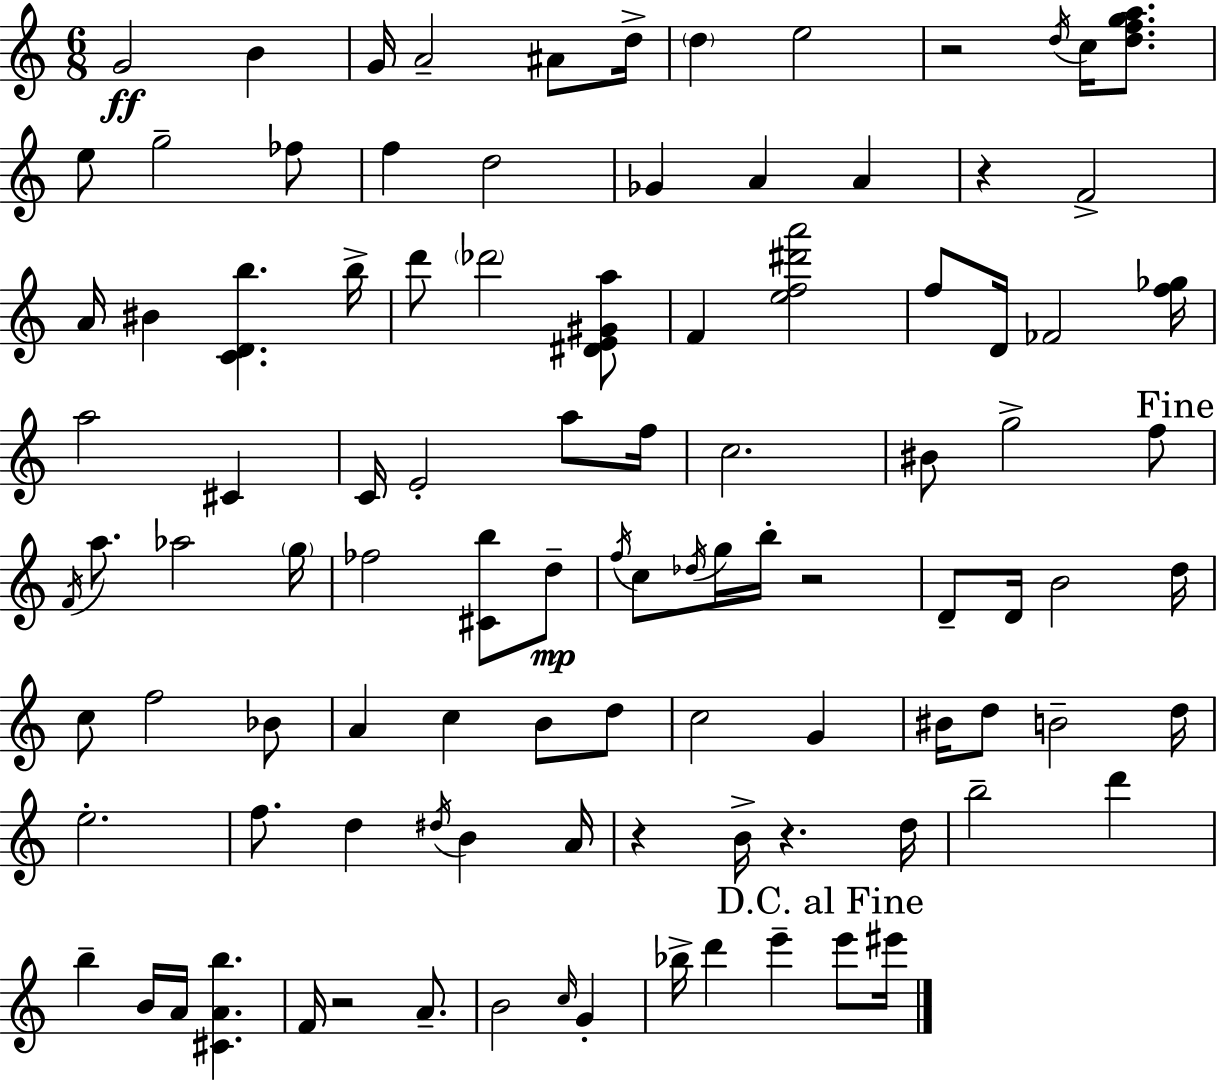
{
  \clef treble
  \numericTimeSignature
  \time 6/8
  \key a \minor
  g'2\ff b'4 | g'16 a'2-- ais'8 d''16-> | \parenthesize d''4 e''2 | r2 \acciaccatura { d''16 } c''16 <d'' f'' g'' a''>8. | \break e''8 g''2-- fes''8 | f''4 d''2 | ges'4 a'4 a'4 | r4 f'2-> | \break a'16 bis'4 <c' d' b''>4. b''16-> | d'''8 \parenthesize des'''2 <dis' e' gis' a''>8 | f'4 <e'' f'' dis''' a'''>2 | f''8 d'16 fes'2 <f'' ges''>16 | \break a''2 cis'4 | c'16 e'2-. a''8 f''16 | c''2. | bis'8 g''2-> f''8 | \break \once \override Score.RehearsalMark.break-visibility = #begin-of-line-invisible \once \override Score.RehearsalMark.self-alignment-X = #RIGHT \mark "Fine" \acciaccatura { f'16 } a''8. aes''2 \parenthesize g''16 | fes''2 <cis' b''>8 d''8--\mp | \acciaccatura { f''16 } c''8 \acciaccatura { des''16 } g''16 b''16-. r2 | d'8-- d'16 b'2 d''16 | \break c''8 f''2 bes'8 | a'4 c''4 b'8 d''8 | c''2 g'4 | bis'16 d''8 b'2-- d''16 | \break e''2.-. | f''8. d''4 \acciaccatura { dis''16 } b'4 a'16 | r4 b'16-> r4. d''16 | b''2-- d'''4 | \break b''4-- b'16 a'16 <cis' a' b''>4. | f'16 r2 a'8.-- | b'2 \grace { c''16 } g'4-. | bes''16-> d'''4 e'''4-- e'''8 eis'''16 | \break \once \override Score.RehearsalMark.break-visibility = #begin-of-line-invisible \once \override Score.RehearsalMark.self-alignment-X = #RIGHT \mark "D.C. al Fine" \bar "|."
}